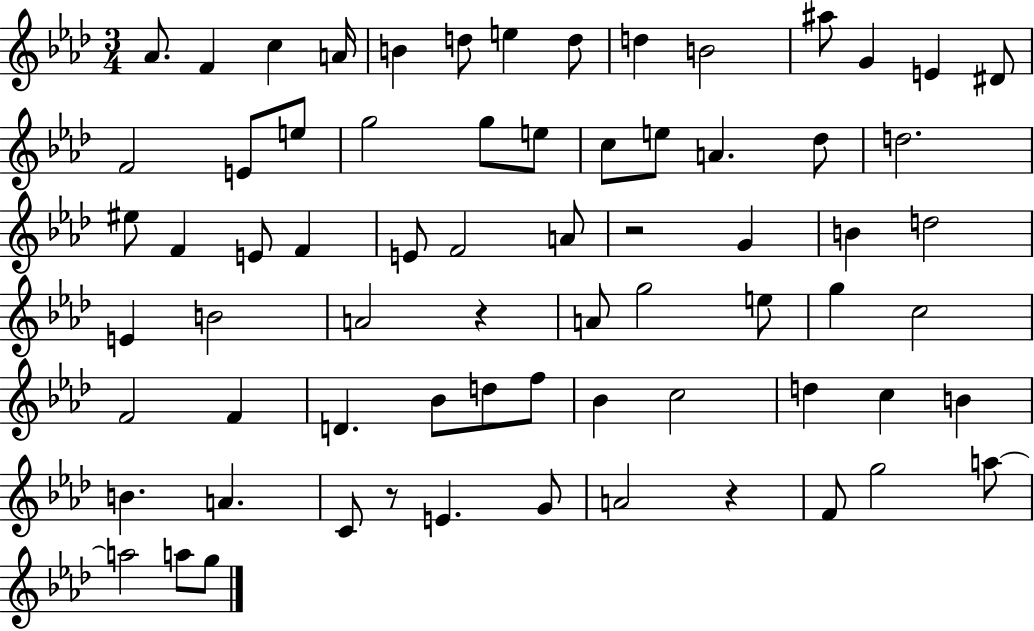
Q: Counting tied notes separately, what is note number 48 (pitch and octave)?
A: D5